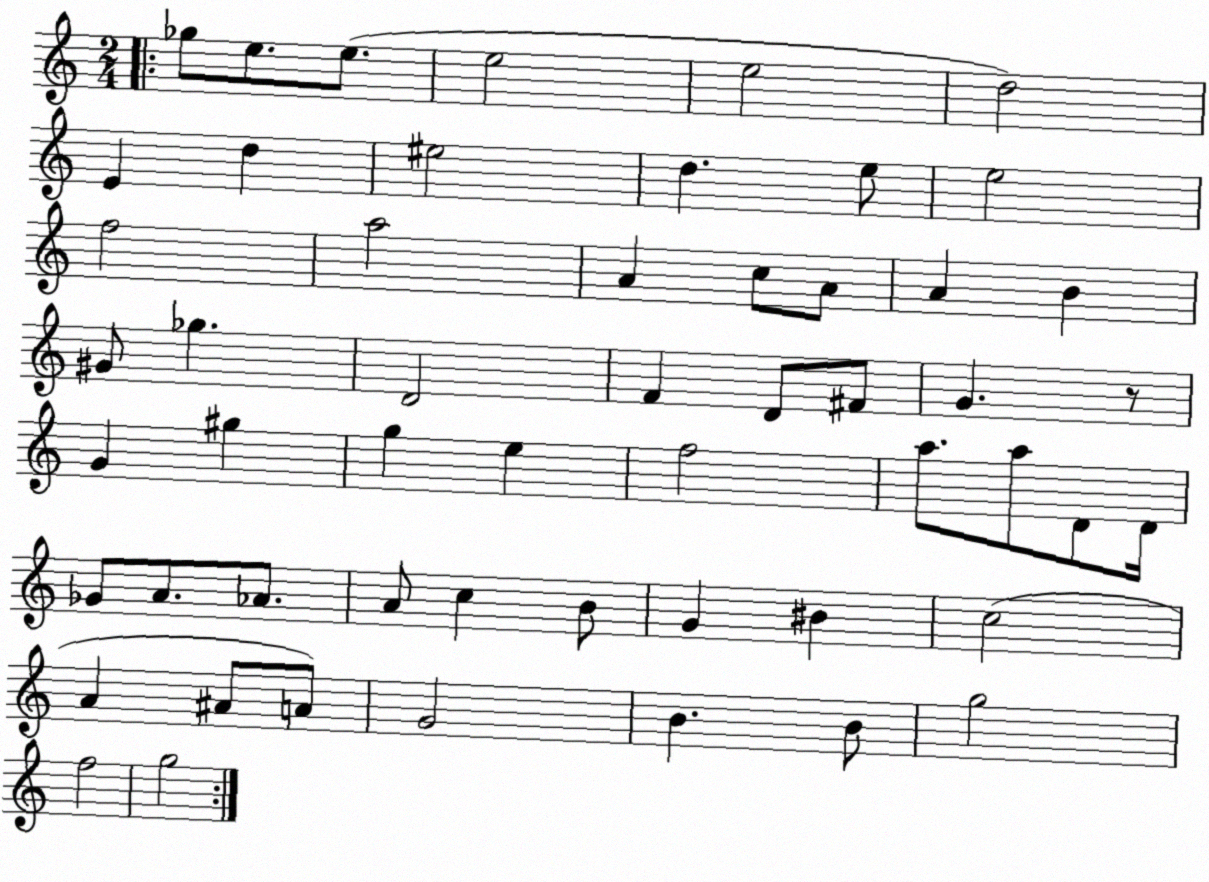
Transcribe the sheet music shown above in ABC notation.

X:1
T:
M:2/4
L:1/8
K:C
|: _g e3/2 (e3/2 | e4 | e4 | d4) |
E2 d2 | ^e4 | d3 e | e4 |
f4 | a4 | A2 c A | A2 B2 |
^G _g3 | D4 | F2 D ^F | G3 z |
G2 ^g2 | g2 e2 | f4 | a3/2 a D D/2 |
_G A3/2 _A3/2 | A c2 B | G2 ^B2 | (c4 |
A2 ^A =A) | G4 | B3 B | g4 |
f4 | g4 :|